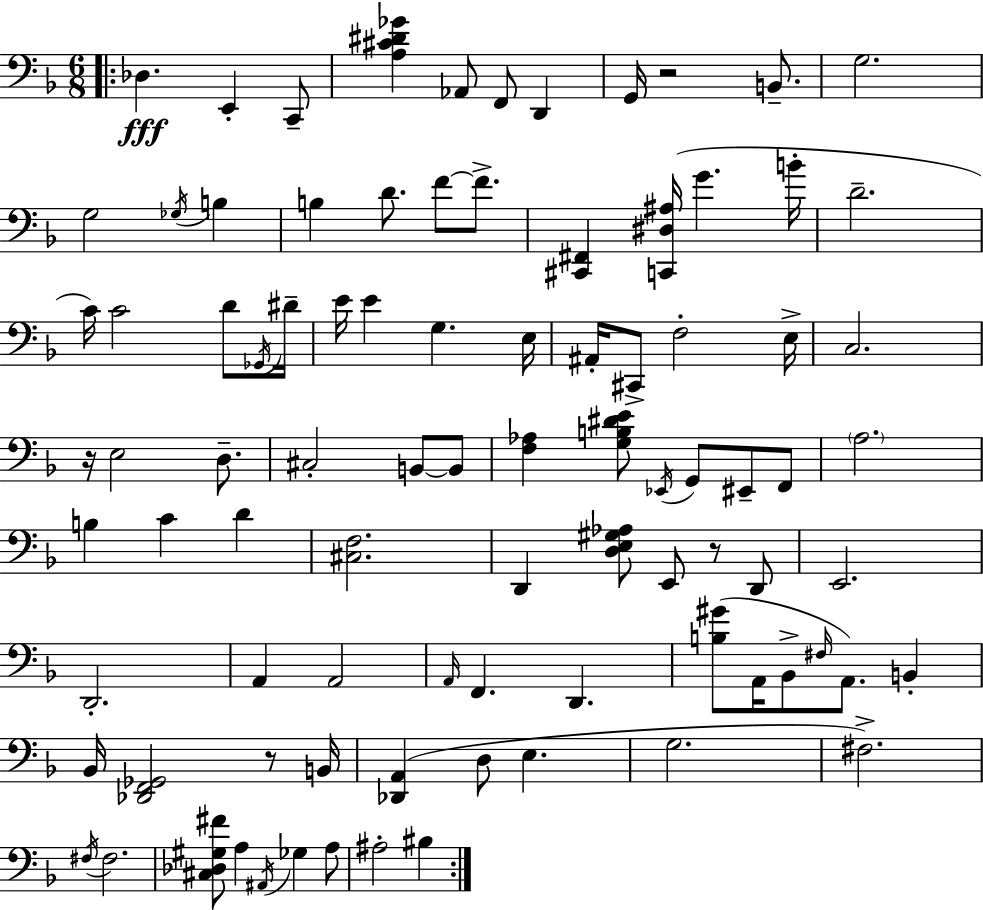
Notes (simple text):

Db3/q. E2/q C2/e [A3,C#4,D#4,Gb4]/q Ab2/e F2/e D2/q G2/s R/h B2/e. G3/h. G3/h {Gb3/s} B3/q B3/q D4/e. F4/e F4/e. [C#2,F#2]/q [C2,D#3,A#3]/s G4/q. B4/s D4/h. C4/s C4/h D4/e {Gb2/s} D#4/s E4/s E4/q G3/q. E3/s A#2/s C#2/e F3/h E3/s C3/h. R/s E3/h D3/e. C#3/h B2/e B2/e [F3,Ab3]/q [G3,B3,D#4,E4]/e {Eb2/s} G2/e E#2/e F2/e A3/h. B3/q C4/q D4/q [C#3,F3]/h. D2/q [D3,E3,G#3,Ab3]/e E2/e R/e D2/e E2/h. D2/h. A2/q A2/h {A2/s} F2/q. D2/q. [B3,G#4]/e A2/s Bb2/e {F#3/s} A2/e. B2/q Bb2/s [Db2,F2,Gb2]/h R/e B2/s [Db2,A2]/q D3/e E3/q. G3/h. F#3/h. {F#3/s} F#3/h. [C#3,Db3,G#3,F#4]/e A3/q {A#2/s} Gb3/q A3/e A#3/h B#3/q